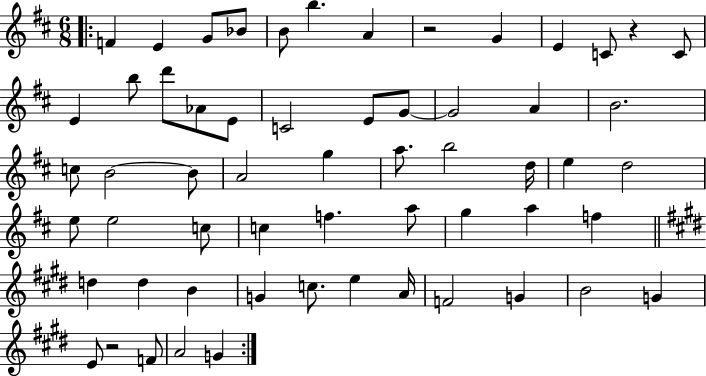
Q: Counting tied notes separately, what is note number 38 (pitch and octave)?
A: A5